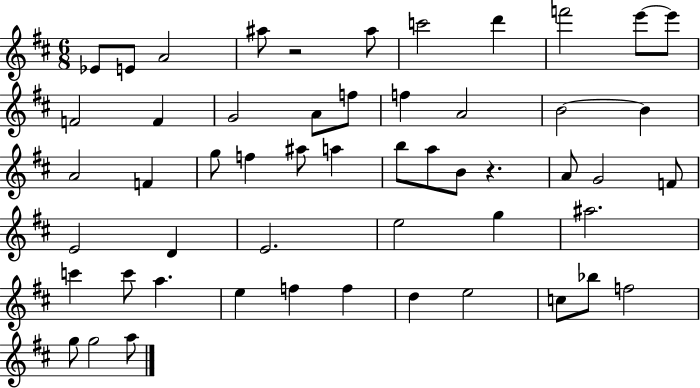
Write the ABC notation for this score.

X:1
T:
M:6/8
L:1/8
K:D
_E =E A4 | ^a z4 ^a | =c'4 d'2 | =f'4 e'- e' |
=F4 =F2 | G4 A =f | =f2 A4 | B4- B2 |
A4 =F2 | g =f2 ^a =a2 | b a B z3 | A G4 =F |
E4 D2 | E6 | e4 g2 | ^a6 |
=c'2 =c' a3 | e2 =f2 =f2 | d2 e4 | =c _b =f4 |
g g4 a |]